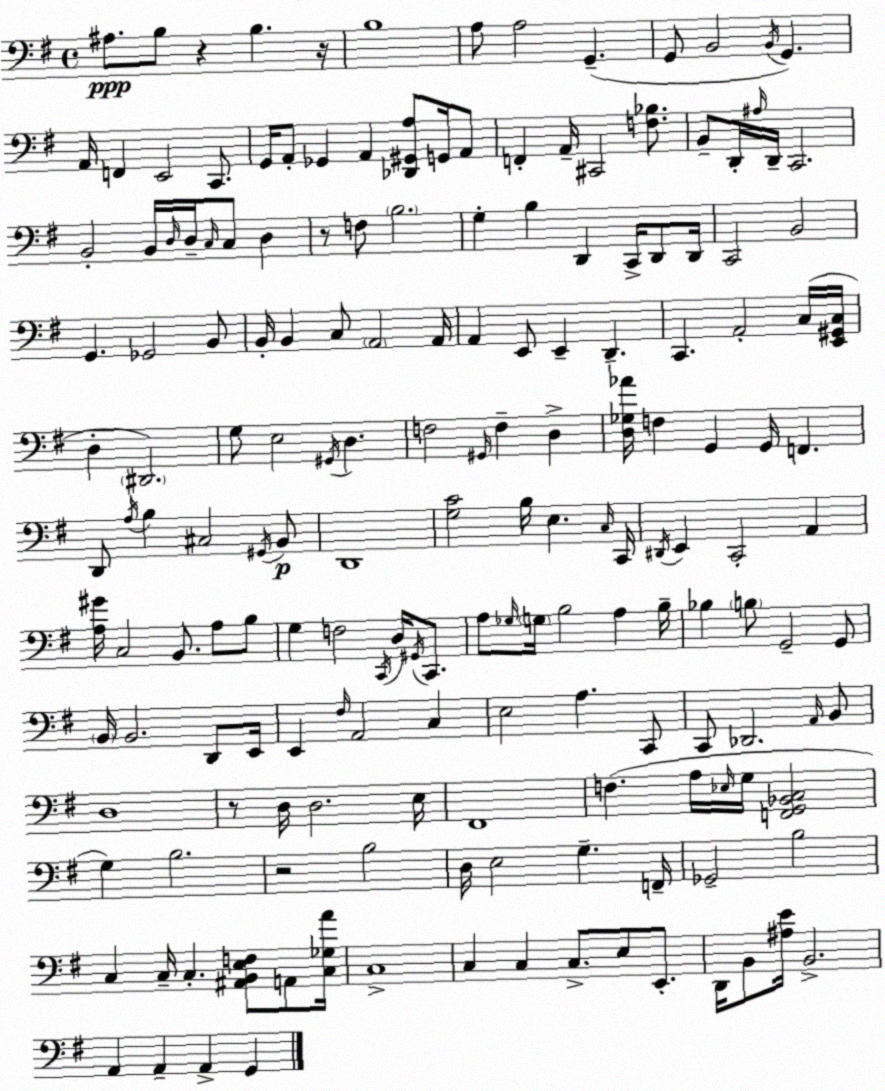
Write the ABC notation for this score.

X:1
T:
M:C
L:1/8
K:G clef=bass
!ppp!^A,3/2 B, z2 B,3 z/2 | B,8 | A, A,4 (!tenuto!G,,3 | G,, B,,4 {/B,,/2} G,,3) |
A,,/2 =F,,2 E,,4 C,,3/2 | G,,/2 .A,, _G,,2 A,,2 [_D,,^G,,A,] =G,,/2 A,, | .=F,,2 !tenuto!A,,/2 ^C,,4 [=F,_B,]3/2 | !tenuto!B,, .D,,/2 {^A,/2} !tenuto!D,,/2 C,,6 |
.B,,4 B,,/2 {D,/2} !tenuto!D,/2 {C,/2} C, D,2 | z =F, B,6 | .G,2 B,2 D,,2 !accent!C,,/2 D,, D,,/2 | C,,4 B,,4 |
G,,3 _G,,4 B,, | .B,,/2 B,,2 C, A,,4 A,,/2 | A,,2 E,, !tenuto!E,,2 !tenuto!D,,3 | C,,3 .A,,4 (C,/2 [E,,^G,,C,]/2 |
.D,2 ^D,,6) | G, E,4 {/^G,,/2} D,3 | =F,4 {^G,,/2} !tenuto!=F,2 !accent!D,2 | [D,_G,_A]/2 =F,2 =G,,2 =G,,/2 =F,,3 |
D,, {/A,/2} B,2 ^C,4 {/^G,,/2} !p!B,, | D,,8 | [G,C]4 B,/2 E,3 {C,/2} C,,/2 | {/^D,,/2} E,,2 .C,,4 A,,2 |
[A,^G]/2 C,4 B,,3/2 A, B, | G,2 =F,4 {/C,,/2} D,/2 {/^G,,/2} C,,3/2 | A, {_G,/2} =G,/2 B,4 A,2 !tenuto!B,/2 | _B,2 =B, !tenuto!G,,4 G,, |
B,,/2 B,,6 D,, E,,/2 | E,,2 {F,/2} A,,4 C,2 | E,4 A,3 C,, | C,, _D,,6 {A,,/2} B,, |
D,8 | z D,/2 D,6 E,/2 | F,,8 | (=F,3 A,/2 {_E,/2} G,/2 [=F,,G,,_B,,C,]4 |
G,2) B,6 | z4 B,4 | D,/2 E,4 !tenuto!G,3 !tenuto!=F,,/2 | !tenuto!_G,,4 B,4 |
C,2 !tenuto!C,/2 .C,3 [^A,,B,,E,=F,] =A,, [C,_G,=A]/2 | !accent!C,8 | C,2 C,2 !accent!C,3/2 E, .E,,3/2 | D,,/2 B,, [^A,E]/2 !accent!B,,6 |
A,,2 !tenuto!A,,2 !accent!A,,2 G,,2 |]